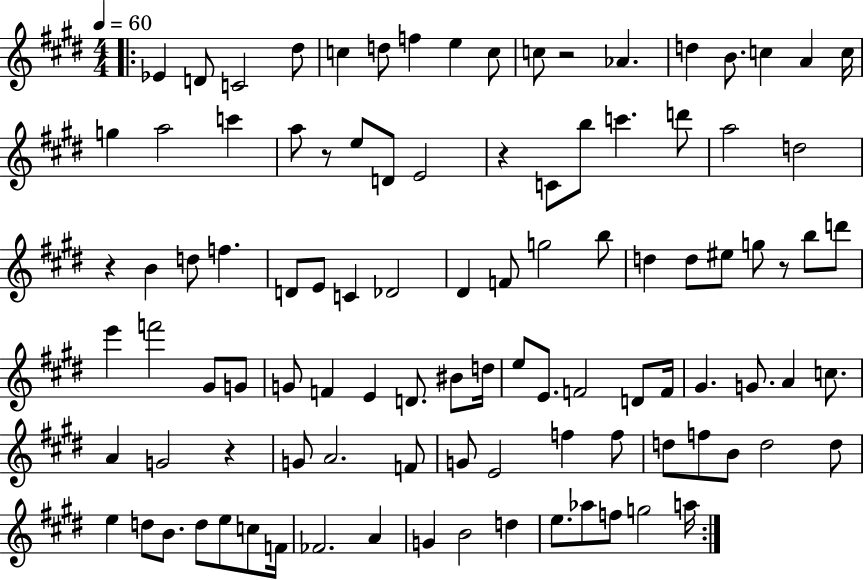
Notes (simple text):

Eb4/q D4/e C4/h D#5/e C5/q D5/e F5/q E5/q C5/e C5/e R/h Ab4/q. D5/q B4/e. C5/q A4/q C5/s G5/q A5/h C6/q A5/e R/e E5/e D4/e E4/h R/q C4/e B5/e C6/q. D6/e A5/h D5/h R/q B4/q D5/e F5/q. D4/e E4/e C4/q Db4/h D#4/q F4/e G5/h B5/e D5/q D5/e E#5/e G5/e R/e B5/e D6/e E6/q F6/h G#4/e G4/e G4/e F4/q E4/q D4/e. B#4/e D5/s E5/e E4/e. F4/h D4/e F4/s G#4/q. G4/e. A4/q C5/e. A4/q G4/h R/q G4/e A4/h. F4/e G4/e E4/h F5/q F5/e D5/e F5/e B4/e D5/h D5/e E5/q D5/e B4/e. D5/e E5/e C5/e F4/s Fb4/h. A4/q G4/q B4/h D5/q E5/e. Ab5/e F5/e G5/h A5/s